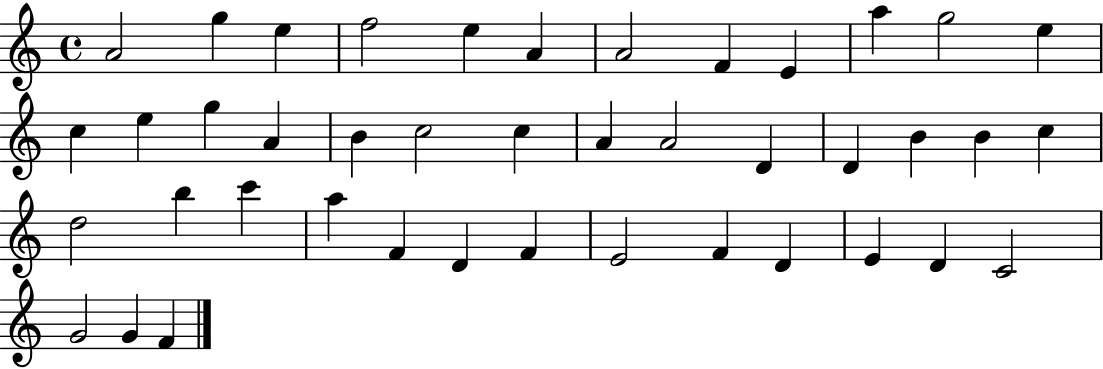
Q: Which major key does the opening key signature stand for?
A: C major